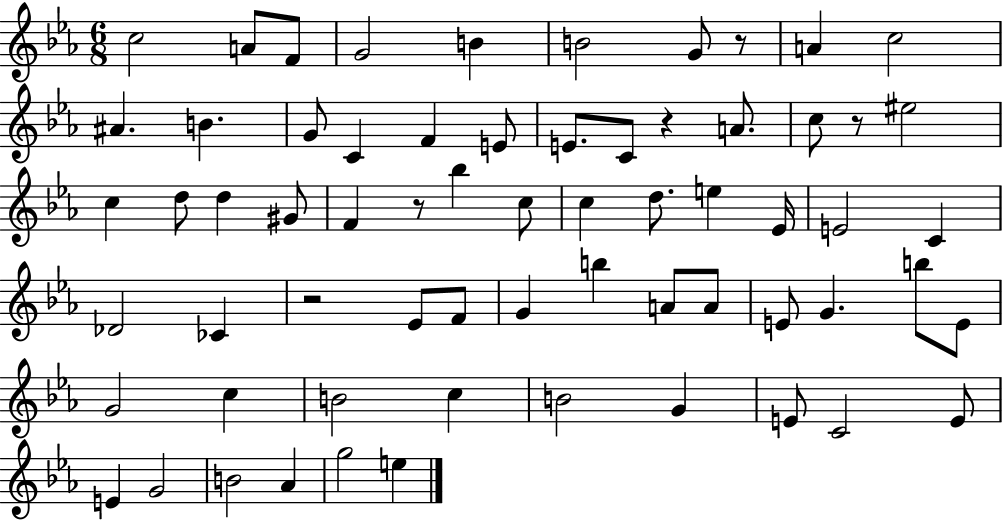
C5/h A4/e F4/e G4/h B4/q B4/h G4/e R/e A4/q C5/h A#4/q. B4/q. G4/e C4/q F4/q E4/e E4/e. C4/e R/q A4/e. C5/e R/e E#5/h C5/q D5/e D5/q G#4/e F4/q R/e Bb5/q C5/e C5/q D5/e. E5/q Eb4/s E4/h C4/q Db4/h Cb4/q R/h Eb4/e F4/e G4/q B5/q A4/e A4/e E4/e G4/q. B5/e E4/e G4/h C5/q B4/h C5/q B4/h G4/q E4/e C4/h E4/e E4/q G4/h B4/h Ab4/q G5/h E5/q